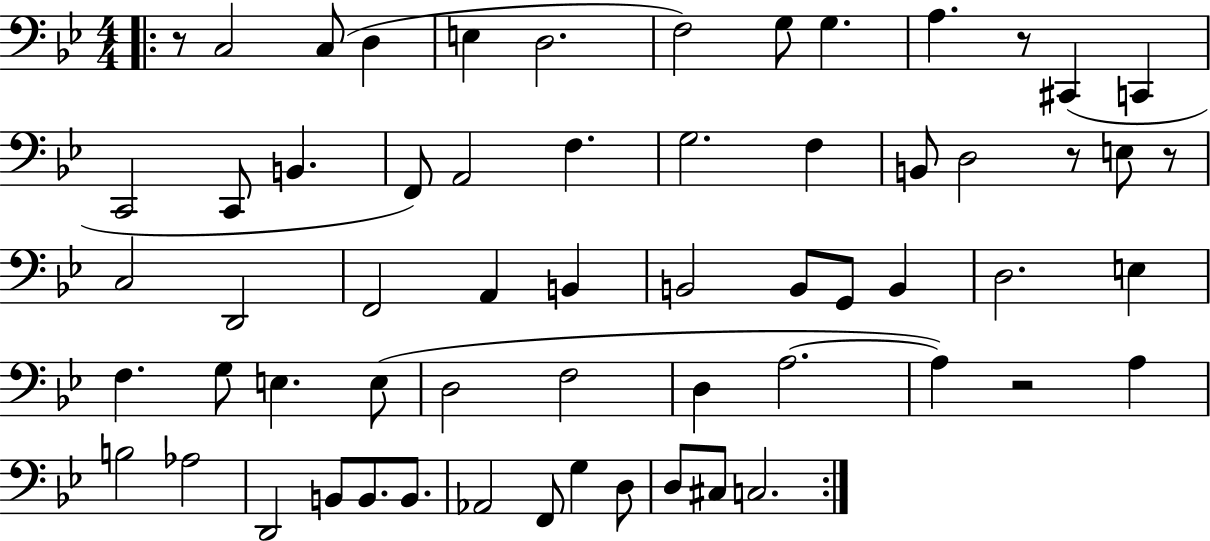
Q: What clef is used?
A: bass